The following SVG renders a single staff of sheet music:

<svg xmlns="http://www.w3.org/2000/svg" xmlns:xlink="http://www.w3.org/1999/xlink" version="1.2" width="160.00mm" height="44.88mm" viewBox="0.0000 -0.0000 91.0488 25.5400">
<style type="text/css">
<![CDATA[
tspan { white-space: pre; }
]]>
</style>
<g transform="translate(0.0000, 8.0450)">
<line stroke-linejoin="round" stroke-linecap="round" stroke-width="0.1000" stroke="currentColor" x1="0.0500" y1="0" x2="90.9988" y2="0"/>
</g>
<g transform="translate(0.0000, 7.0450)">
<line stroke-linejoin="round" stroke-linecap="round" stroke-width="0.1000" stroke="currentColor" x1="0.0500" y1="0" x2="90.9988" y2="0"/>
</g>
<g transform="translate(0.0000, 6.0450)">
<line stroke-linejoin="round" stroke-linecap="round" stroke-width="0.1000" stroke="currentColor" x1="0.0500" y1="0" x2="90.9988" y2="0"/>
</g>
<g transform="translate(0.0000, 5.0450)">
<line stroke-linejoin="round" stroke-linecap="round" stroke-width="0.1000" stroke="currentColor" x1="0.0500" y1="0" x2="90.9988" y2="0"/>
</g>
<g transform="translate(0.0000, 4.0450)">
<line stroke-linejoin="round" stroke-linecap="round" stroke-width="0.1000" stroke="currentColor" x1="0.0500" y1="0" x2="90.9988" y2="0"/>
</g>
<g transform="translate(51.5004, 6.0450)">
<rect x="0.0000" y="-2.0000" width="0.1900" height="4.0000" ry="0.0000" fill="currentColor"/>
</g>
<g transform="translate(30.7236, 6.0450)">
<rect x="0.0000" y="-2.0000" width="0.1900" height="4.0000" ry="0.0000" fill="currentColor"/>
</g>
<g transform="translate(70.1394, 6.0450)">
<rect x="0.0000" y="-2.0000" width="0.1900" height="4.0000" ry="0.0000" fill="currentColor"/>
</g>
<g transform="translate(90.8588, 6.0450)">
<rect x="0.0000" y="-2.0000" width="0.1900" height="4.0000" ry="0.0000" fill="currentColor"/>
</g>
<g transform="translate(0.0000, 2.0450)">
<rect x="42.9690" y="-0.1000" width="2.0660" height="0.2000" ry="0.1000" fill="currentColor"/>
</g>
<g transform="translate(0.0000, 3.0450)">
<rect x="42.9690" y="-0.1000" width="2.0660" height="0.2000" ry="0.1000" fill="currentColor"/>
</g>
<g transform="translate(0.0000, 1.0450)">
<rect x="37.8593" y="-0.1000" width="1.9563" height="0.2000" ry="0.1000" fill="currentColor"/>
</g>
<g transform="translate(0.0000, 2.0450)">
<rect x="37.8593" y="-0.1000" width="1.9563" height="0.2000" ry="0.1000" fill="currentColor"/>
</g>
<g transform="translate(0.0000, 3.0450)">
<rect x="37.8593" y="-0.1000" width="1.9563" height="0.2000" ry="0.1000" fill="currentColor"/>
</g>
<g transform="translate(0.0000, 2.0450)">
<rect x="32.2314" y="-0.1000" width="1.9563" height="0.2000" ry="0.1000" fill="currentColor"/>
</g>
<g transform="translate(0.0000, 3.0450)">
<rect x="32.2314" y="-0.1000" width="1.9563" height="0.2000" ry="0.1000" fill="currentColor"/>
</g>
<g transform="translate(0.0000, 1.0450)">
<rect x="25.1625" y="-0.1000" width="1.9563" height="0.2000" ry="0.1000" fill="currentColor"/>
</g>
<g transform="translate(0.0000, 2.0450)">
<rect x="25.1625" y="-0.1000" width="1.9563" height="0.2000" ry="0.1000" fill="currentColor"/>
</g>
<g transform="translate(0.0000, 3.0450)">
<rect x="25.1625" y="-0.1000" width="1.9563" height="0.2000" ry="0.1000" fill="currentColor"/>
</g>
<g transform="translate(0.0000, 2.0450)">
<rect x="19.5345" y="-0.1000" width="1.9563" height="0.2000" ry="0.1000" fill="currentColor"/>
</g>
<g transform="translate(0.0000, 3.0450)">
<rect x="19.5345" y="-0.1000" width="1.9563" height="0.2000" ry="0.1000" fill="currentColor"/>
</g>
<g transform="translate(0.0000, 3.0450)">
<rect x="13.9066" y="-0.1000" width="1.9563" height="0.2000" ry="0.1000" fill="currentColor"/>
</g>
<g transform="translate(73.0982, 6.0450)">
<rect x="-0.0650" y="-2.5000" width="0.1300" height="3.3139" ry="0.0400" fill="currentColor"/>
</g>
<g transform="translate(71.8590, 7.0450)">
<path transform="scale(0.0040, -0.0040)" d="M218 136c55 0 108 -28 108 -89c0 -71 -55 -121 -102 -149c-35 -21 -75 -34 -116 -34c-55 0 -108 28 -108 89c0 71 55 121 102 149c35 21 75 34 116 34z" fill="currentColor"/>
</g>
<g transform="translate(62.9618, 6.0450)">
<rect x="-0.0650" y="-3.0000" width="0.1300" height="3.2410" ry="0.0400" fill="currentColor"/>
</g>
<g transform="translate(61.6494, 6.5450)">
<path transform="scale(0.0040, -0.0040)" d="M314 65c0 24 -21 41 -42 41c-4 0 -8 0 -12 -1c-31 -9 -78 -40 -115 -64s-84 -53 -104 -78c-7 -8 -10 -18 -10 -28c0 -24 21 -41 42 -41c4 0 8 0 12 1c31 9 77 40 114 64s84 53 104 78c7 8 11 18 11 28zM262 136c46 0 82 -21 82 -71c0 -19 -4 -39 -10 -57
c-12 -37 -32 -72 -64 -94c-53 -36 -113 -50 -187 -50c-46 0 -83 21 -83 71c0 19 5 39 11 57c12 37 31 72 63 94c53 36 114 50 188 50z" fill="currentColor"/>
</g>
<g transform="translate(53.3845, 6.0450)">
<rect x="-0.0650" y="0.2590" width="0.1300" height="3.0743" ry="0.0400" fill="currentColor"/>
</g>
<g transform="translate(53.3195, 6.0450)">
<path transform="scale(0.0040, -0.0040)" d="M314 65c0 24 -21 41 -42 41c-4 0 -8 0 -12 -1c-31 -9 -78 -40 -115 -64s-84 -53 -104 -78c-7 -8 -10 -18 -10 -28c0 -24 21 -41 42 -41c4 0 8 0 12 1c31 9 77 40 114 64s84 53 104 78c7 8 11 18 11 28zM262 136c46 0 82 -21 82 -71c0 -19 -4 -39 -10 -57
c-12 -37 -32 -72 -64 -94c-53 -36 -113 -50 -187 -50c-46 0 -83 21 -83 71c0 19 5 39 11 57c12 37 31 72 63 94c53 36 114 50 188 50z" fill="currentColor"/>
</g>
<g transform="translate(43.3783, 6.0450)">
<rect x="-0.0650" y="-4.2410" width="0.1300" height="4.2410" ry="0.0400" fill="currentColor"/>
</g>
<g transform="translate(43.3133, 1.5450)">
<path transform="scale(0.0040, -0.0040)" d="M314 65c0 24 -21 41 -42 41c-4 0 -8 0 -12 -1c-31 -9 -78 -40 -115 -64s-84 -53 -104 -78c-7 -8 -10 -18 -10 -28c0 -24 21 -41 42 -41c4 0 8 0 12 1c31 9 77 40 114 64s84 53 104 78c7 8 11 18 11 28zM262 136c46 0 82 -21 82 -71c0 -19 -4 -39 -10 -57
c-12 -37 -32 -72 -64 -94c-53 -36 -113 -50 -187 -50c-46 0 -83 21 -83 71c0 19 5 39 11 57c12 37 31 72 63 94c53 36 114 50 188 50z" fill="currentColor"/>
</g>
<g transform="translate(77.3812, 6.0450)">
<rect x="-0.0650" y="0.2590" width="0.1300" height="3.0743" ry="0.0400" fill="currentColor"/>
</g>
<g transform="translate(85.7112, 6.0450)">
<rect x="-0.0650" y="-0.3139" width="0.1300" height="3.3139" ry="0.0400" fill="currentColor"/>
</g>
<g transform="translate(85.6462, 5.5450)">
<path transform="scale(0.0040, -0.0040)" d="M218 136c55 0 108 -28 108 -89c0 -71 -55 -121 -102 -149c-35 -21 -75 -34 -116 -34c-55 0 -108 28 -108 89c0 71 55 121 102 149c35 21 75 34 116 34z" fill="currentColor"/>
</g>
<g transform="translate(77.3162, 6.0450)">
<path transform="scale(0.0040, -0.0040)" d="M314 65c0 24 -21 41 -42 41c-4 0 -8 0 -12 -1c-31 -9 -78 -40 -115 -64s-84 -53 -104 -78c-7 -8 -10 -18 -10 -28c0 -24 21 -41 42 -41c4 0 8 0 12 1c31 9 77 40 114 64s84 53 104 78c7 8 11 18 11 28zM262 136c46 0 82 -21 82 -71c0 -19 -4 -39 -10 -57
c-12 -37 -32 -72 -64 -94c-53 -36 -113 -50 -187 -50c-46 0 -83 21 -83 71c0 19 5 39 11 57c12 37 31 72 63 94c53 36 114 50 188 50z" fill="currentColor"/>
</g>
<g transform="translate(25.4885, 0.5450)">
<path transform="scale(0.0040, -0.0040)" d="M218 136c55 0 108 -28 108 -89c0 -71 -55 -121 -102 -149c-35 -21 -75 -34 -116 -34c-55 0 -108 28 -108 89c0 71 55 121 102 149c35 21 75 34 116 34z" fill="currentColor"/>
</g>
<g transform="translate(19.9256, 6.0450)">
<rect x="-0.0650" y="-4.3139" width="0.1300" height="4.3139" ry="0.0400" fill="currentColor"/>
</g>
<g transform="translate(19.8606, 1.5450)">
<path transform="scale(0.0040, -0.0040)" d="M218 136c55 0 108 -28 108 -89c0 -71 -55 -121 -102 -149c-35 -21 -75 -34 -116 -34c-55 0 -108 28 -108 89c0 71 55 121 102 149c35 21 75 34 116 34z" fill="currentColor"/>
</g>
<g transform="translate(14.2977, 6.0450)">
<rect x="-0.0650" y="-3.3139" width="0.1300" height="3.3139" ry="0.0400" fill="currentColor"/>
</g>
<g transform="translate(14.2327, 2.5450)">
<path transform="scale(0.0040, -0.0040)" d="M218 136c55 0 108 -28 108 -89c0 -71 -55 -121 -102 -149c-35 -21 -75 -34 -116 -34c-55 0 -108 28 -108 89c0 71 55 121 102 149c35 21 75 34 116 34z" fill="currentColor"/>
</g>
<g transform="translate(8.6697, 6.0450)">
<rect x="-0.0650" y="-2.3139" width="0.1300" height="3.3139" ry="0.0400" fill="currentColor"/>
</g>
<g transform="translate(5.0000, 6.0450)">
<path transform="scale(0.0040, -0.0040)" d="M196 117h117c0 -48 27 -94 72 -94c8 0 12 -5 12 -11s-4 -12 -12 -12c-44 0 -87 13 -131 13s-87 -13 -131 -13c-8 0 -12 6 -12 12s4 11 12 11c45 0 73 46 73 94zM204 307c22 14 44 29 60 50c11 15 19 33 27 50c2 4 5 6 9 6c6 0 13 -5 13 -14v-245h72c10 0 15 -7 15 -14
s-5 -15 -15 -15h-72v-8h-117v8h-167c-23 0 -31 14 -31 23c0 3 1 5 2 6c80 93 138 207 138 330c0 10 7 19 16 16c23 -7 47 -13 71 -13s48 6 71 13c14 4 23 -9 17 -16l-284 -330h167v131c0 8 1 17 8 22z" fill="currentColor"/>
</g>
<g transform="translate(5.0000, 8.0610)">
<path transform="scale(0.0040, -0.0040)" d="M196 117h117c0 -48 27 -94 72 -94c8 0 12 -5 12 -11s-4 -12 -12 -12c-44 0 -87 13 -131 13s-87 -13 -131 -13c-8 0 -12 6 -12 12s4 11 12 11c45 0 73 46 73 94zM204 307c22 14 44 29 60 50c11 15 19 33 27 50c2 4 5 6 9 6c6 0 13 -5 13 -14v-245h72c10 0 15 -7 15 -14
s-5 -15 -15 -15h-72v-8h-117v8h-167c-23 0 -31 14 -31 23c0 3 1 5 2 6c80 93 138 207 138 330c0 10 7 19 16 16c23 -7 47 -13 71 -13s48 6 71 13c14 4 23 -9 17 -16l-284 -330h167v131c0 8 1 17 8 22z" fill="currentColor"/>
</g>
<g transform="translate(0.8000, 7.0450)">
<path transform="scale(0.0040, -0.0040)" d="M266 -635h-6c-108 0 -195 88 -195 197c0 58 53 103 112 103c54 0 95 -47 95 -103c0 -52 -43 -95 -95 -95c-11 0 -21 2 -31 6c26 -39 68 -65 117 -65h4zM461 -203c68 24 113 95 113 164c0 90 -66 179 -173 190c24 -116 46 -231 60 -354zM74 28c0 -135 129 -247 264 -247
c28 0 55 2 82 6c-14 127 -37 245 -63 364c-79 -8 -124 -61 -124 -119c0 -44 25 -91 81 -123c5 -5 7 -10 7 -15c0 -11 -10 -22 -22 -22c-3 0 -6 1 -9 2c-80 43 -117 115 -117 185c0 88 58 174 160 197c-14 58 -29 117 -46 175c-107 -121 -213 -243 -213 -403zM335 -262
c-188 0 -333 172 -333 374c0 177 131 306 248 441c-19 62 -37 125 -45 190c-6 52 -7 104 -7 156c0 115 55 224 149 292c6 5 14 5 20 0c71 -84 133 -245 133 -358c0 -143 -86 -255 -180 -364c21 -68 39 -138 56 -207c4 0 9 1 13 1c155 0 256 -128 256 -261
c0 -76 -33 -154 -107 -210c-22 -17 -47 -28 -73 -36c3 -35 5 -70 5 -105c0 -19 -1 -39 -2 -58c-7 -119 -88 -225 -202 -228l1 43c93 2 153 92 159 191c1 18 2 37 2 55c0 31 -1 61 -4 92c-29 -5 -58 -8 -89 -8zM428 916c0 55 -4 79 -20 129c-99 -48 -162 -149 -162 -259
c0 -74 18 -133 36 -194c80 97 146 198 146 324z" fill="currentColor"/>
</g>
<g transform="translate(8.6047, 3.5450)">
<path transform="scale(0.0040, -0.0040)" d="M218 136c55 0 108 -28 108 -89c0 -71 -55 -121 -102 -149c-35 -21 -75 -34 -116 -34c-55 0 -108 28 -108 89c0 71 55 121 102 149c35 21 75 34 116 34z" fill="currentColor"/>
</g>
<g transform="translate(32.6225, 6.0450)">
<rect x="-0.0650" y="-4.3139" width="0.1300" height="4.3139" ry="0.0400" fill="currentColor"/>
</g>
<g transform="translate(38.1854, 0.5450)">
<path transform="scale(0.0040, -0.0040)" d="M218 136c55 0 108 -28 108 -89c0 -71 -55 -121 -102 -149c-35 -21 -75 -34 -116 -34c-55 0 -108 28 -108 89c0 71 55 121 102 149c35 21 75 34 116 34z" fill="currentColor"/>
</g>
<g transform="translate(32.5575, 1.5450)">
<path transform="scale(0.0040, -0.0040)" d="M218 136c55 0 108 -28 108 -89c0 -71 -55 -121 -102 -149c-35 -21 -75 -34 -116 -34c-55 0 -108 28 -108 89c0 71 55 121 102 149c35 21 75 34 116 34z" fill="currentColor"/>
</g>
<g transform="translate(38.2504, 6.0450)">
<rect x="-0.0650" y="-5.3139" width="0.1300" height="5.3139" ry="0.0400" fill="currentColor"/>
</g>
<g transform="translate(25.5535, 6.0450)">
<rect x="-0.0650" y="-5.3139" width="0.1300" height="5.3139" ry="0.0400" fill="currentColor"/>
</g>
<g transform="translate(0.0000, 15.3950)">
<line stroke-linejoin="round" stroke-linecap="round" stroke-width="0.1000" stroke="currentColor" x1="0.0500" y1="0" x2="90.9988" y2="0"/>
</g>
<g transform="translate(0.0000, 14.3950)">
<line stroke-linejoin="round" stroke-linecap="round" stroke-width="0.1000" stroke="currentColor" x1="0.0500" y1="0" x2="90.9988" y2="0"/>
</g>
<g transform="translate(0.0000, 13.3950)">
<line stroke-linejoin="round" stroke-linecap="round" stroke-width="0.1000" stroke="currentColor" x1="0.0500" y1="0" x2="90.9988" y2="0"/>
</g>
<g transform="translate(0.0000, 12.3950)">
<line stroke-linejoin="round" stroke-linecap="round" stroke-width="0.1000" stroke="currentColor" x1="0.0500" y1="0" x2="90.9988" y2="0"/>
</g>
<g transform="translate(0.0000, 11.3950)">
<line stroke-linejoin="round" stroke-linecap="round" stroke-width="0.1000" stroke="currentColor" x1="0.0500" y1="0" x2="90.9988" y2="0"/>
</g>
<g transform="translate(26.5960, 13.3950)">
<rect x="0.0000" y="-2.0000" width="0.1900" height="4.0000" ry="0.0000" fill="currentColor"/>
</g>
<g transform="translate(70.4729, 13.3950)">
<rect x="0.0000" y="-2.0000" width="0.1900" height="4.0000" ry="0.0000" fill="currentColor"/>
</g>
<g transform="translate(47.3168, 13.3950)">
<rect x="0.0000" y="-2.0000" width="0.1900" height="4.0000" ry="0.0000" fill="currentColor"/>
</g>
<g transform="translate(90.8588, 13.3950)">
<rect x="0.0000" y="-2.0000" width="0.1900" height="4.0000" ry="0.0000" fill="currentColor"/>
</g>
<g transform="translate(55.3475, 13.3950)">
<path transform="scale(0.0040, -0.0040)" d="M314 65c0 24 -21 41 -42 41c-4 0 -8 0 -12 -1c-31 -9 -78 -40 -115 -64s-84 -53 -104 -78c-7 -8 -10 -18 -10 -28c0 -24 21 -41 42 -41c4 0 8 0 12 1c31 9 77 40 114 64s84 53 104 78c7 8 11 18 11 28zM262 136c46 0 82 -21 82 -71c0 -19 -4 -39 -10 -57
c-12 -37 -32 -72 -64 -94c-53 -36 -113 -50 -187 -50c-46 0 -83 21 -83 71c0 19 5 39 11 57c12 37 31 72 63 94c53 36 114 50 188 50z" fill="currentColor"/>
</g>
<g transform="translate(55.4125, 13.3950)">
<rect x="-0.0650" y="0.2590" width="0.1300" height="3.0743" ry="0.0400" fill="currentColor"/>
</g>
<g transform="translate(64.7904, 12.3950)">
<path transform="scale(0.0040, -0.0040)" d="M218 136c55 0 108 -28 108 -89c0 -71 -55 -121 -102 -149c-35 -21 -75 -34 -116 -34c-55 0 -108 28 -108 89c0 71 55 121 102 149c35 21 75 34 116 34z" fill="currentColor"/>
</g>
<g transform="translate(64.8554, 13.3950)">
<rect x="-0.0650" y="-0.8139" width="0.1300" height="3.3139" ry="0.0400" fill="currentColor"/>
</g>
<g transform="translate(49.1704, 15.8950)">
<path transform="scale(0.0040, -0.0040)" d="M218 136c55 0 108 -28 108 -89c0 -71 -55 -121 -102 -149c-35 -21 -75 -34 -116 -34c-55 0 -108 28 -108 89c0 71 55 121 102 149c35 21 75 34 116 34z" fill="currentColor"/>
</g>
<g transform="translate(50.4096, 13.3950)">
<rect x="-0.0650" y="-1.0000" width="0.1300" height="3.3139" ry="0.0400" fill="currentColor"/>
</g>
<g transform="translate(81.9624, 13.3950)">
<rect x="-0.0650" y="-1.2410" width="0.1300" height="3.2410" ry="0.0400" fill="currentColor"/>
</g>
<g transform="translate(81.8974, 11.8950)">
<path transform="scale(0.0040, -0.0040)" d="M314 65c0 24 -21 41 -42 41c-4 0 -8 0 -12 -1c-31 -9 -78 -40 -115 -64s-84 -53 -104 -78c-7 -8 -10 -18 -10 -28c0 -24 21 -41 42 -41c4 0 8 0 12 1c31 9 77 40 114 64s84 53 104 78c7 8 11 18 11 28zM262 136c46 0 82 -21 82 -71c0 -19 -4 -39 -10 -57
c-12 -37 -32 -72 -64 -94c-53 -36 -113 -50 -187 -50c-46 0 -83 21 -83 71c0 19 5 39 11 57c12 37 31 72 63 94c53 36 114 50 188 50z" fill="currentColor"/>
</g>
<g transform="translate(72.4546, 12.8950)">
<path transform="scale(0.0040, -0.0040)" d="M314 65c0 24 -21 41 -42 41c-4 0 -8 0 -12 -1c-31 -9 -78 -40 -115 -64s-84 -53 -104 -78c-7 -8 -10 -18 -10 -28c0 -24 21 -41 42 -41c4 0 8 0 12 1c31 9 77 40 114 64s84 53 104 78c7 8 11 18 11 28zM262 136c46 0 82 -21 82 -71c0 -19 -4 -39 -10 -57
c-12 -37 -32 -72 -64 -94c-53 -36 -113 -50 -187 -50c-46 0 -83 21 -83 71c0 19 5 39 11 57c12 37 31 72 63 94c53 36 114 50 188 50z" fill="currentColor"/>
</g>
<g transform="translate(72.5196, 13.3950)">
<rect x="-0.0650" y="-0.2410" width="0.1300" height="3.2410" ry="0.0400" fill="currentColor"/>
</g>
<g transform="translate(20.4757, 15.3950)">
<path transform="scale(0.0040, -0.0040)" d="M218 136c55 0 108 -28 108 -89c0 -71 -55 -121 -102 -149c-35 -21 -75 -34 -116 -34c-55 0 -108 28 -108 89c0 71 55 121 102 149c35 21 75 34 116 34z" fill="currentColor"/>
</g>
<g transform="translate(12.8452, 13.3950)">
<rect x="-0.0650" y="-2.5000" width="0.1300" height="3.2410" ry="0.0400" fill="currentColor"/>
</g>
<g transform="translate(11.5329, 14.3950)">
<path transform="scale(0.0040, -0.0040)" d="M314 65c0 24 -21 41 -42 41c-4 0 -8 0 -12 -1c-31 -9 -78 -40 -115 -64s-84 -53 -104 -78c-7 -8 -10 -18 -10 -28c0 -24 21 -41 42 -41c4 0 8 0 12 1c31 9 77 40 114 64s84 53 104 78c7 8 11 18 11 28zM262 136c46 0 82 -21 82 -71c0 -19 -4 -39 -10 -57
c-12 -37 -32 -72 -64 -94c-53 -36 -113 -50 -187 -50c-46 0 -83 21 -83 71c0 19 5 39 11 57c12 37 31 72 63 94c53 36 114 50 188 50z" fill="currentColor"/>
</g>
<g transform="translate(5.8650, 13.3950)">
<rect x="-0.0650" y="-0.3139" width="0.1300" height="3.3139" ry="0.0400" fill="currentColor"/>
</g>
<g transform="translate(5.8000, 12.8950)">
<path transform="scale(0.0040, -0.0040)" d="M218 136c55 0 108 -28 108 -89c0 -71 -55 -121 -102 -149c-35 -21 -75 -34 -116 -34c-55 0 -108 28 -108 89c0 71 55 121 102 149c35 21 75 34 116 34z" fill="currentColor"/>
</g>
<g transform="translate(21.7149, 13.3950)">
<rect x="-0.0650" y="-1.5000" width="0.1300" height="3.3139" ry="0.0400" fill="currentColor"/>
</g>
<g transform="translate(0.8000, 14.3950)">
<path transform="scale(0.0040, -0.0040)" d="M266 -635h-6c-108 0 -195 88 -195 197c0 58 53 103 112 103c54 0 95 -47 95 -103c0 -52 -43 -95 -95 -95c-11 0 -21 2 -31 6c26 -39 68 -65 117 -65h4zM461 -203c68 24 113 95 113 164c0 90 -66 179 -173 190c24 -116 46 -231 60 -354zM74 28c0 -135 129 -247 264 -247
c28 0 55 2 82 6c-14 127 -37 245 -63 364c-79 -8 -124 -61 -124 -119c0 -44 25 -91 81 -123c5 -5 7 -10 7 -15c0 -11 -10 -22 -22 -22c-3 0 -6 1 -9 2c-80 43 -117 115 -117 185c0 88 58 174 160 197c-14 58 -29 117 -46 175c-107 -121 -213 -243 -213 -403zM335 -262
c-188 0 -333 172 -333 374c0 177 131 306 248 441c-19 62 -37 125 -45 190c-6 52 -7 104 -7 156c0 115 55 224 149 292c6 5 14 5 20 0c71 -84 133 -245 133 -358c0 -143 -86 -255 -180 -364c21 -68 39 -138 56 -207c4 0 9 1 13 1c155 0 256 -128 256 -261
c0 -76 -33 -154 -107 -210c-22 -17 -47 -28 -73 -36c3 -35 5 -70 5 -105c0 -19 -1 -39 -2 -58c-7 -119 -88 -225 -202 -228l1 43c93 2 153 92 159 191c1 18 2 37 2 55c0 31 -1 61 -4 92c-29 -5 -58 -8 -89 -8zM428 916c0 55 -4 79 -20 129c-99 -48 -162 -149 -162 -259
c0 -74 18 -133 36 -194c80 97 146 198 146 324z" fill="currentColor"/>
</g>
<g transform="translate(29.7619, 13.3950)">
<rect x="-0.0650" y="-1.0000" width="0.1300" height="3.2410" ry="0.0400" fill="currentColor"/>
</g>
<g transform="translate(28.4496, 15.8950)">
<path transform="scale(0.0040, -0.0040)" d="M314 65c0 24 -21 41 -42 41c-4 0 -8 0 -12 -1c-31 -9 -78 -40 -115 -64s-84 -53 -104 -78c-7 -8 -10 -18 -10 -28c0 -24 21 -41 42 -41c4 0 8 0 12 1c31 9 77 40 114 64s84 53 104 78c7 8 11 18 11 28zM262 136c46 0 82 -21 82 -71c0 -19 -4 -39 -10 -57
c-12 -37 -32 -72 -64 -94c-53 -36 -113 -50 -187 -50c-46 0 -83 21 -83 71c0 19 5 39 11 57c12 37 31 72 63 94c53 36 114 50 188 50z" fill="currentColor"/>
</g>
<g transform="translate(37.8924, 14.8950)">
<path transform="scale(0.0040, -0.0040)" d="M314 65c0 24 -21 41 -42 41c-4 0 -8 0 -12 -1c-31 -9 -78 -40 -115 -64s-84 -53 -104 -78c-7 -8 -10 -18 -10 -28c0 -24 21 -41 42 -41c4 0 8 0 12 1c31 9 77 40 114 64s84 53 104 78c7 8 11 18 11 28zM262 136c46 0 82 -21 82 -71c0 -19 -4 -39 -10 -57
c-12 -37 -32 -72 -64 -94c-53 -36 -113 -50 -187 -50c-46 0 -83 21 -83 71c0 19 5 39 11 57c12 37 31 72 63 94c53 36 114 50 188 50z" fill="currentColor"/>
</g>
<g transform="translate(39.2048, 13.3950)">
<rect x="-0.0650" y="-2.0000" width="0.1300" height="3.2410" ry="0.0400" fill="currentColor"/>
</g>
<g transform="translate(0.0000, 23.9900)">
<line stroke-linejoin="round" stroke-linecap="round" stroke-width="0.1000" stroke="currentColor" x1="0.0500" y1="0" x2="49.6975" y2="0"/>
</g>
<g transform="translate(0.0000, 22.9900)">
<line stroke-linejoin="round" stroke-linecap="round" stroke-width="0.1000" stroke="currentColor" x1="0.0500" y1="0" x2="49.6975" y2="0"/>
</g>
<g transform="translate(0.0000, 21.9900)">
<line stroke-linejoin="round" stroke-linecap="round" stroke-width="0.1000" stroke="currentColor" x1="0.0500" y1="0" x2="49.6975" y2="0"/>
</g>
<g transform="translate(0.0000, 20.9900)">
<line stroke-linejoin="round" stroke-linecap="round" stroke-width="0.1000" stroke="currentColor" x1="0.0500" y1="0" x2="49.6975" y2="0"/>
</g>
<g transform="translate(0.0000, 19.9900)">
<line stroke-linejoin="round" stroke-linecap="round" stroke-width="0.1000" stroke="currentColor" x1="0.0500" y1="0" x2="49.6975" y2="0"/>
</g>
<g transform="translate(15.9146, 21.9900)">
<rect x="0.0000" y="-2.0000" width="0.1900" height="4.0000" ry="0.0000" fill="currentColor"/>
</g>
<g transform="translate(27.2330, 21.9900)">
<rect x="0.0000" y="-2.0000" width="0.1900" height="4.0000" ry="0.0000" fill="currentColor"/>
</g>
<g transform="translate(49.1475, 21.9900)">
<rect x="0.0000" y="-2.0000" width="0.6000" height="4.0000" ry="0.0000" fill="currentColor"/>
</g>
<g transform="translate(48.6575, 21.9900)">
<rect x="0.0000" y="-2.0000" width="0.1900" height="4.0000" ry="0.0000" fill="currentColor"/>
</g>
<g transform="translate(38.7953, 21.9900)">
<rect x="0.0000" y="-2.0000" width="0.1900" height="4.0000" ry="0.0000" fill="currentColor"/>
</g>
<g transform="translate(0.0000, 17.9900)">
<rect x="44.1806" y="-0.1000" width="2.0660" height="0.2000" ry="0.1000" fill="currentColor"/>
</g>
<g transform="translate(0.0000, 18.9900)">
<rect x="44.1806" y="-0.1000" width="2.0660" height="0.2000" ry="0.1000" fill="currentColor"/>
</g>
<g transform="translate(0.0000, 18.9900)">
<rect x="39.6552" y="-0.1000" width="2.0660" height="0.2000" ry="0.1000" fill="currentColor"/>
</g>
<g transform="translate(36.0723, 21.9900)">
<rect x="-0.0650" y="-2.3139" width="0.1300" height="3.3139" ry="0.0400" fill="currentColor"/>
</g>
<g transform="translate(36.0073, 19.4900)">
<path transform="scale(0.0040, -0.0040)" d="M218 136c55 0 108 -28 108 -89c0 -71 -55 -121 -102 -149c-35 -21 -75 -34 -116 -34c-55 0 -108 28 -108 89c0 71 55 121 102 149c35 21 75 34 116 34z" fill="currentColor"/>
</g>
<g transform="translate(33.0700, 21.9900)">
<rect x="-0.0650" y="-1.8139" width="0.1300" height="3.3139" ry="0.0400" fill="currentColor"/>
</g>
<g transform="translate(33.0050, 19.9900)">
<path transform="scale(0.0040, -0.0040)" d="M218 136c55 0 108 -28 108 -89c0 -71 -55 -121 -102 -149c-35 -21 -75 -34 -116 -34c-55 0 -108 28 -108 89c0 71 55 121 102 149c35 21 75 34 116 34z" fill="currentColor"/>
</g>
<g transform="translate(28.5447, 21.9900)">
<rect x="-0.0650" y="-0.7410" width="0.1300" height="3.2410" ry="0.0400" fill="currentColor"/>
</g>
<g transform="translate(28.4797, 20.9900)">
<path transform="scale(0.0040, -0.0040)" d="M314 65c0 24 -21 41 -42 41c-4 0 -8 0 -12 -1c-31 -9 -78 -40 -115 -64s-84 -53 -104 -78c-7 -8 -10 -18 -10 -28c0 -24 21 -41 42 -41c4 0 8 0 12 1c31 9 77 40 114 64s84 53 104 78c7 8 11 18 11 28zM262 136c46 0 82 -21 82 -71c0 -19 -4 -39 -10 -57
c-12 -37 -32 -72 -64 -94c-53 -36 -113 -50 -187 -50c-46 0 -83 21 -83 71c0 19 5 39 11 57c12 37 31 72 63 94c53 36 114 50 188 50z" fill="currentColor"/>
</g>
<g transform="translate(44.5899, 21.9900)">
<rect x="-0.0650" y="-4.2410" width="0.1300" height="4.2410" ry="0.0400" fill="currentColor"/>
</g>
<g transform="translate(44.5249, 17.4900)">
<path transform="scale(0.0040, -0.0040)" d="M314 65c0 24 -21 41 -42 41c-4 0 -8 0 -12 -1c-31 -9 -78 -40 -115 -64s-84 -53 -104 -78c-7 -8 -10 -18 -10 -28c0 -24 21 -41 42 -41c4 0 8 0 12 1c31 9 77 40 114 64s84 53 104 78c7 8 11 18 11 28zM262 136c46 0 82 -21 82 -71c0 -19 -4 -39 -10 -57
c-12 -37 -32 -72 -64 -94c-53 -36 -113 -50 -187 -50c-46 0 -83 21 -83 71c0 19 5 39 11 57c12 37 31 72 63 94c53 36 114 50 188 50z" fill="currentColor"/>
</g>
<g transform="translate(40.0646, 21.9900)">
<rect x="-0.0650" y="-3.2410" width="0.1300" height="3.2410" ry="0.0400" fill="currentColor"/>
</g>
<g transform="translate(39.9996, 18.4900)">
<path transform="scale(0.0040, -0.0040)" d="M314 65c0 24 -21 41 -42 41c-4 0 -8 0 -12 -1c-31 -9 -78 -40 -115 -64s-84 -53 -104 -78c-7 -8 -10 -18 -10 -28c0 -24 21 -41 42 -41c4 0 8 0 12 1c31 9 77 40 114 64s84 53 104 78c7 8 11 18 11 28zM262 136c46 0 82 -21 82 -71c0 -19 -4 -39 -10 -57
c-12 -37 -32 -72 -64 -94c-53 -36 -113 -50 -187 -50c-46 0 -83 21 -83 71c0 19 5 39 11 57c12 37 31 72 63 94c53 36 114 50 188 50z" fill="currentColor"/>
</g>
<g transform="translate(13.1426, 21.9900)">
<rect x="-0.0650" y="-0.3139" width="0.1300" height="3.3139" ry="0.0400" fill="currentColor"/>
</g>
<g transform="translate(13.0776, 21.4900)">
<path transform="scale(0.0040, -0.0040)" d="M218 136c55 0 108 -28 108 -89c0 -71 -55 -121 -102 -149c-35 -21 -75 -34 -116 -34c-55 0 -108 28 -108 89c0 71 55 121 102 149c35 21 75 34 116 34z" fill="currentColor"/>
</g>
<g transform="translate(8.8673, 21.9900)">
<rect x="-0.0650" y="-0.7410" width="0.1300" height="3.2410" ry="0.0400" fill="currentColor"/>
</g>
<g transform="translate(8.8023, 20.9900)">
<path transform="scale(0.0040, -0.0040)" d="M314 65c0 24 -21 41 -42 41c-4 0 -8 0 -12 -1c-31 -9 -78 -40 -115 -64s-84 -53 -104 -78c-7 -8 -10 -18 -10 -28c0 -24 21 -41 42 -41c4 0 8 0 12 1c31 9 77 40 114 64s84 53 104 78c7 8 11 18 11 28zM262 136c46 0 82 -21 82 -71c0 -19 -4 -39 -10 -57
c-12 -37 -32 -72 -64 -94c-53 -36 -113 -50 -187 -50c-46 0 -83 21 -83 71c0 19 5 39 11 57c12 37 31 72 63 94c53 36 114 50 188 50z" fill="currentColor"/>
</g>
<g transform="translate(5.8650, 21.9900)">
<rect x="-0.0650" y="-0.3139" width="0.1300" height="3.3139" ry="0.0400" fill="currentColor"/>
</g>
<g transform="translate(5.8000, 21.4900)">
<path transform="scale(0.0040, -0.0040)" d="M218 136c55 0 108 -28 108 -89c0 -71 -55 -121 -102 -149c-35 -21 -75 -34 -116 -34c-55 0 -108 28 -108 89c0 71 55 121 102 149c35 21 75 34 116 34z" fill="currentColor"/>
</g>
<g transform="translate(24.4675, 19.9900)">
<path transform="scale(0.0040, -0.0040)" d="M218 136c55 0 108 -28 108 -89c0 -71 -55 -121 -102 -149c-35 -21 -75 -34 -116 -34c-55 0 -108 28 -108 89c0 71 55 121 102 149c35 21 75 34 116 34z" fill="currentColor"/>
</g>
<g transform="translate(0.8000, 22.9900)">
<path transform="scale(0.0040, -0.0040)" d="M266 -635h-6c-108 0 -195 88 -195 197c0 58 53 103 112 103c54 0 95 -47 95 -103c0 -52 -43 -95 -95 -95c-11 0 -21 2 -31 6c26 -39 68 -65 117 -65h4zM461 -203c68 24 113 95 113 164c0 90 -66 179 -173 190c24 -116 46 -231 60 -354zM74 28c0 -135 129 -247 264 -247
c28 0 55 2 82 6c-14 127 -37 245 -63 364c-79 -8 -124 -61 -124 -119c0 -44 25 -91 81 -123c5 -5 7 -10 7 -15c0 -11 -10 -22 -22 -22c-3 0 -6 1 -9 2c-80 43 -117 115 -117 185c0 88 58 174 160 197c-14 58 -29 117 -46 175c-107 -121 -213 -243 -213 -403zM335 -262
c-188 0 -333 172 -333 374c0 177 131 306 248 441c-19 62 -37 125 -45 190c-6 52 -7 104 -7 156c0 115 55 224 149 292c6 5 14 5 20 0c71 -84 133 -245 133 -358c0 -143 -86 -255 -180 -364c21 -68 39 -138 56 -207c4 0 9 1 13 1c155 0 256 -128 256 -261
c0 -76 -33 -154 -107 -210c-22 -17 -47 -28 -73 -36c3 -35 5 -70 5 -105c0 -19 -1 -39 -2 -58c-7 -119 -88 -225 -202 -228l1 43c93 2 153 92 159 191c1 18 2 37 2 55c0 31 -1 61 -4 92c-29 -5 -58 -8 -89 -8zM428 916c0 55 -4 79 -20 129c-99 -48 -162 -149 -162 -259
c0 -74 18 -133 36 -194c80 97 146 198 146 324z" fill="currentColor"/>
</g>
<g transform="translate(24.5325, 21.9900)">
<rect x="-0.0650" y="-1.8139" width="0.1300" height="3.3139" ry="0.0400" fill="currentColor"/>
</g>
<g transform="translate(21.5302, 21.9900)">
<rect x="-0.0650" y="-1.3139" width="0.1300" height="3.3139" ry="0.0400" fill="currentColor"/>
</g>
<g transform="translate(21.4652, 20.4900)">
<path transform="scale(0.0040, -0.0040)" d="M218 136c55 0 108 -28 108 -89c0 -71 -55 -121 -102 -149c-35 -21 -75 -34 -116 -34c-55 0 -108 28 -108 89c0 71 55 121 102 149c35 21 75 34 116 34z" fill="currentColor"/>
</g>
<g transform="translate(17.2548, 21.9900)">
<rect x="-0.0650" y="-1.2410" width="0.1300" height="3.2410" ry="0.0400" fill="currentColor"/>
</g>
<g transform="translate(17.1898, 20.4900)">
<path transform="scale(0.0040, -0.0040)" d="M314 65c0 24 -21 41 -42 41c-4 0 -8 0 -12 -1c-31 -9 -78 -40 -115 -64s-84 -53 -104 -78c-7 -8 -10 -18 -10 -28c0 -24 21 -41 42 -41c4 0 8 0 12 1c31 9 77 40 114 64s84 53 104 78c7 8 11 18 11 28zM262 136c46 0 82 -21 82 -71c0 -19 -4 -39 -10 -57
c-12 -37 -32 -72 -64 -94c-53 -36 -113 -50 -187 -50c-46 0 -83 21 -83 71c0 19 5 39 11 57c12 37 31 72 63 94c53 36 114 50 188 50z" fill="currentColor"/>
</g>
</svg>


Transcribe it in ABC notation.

X:1
T:
M:4/4
L:1/8
K:C
g2 b2 d'2 f'2 | d'2 f'2 d'4 | B4 A4 | G2 B4 c2 |
c2 G4 E2 | D4 F4 | D2 B4 d2 | c4 e4 |
c2 d4 c2 | e4 e2 f2 | d4 f2 g2 | b4 d'4 |]